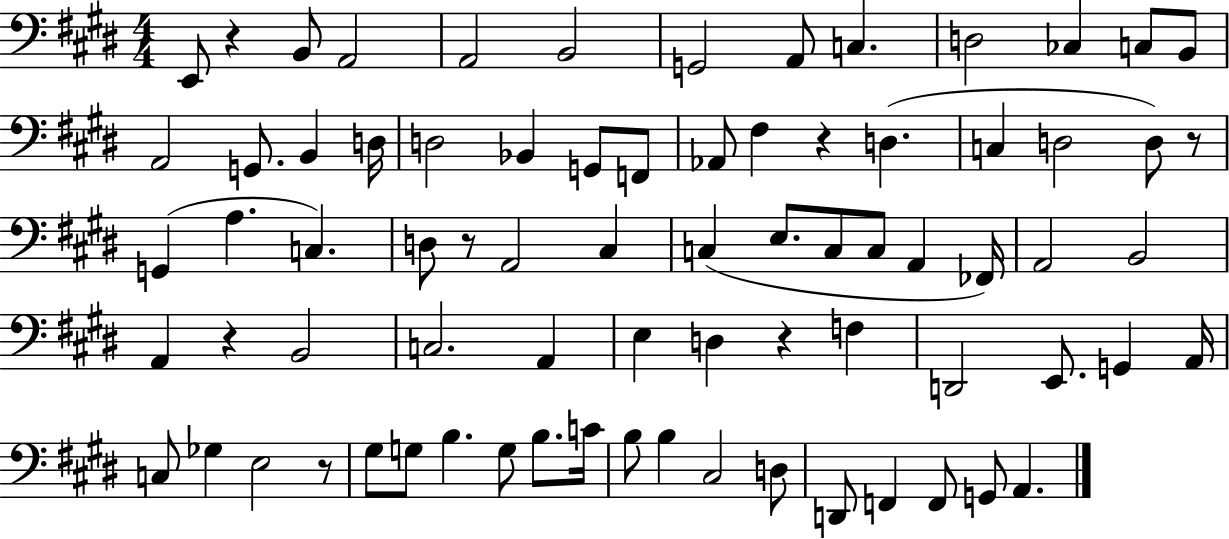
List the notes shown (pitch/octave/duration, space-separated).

E2/e R/q B2/e A2/h A2/h B2/h G2/h A2/e C3/q. D3/h Cb3/q C3/e B2/e A2/h G2/e. B2/q D3/s D3/h Bb2/q G2/e F2/e Ab2/e F#3/q R/q D3/q. C3/q D3/h D3/e R/e G2/q A3/q. C3/q. D3/e R/e A2/h C#3/q C3/q E3/e. C3/e C3/e A2/q Fb2/s A2/h B2/h A2/q R/q B2/h C3/h. A2/q E3/q D3/q R/q F3/q D2/h E2/e. G2/q A2/s C3/e Gb3/q E3/h R/e G#3/e G3/e B3/q. G3/e B3/e. C4/s B3/e B3/q C#3/h D3/e D2/e F2/q F2/e G2/e A2/q.